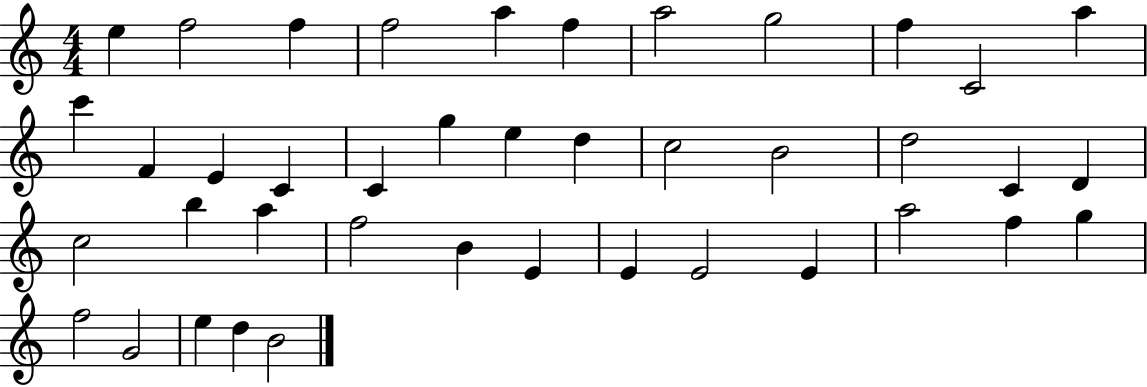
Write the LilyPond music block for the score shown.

{
  \clef treble
  \numericTimeSignature
  \time 4/4
  \key c \major
  e''4 f''2 f''4 | f''2 a''4 f''4 | a''2 g''2 | f''4 c'2 a''4 | \break c'''4 f'4 e'4 c'4 | c'4 g''4 e''4 d''4 | c''2 b'2 | d''2 c'4 d'4 | \break c''2 b''4 a''4 | f''2 b'4 e'4 | e'4 e'2 e'4 | a''2 f''4 g''4 | \break f''2 g'2 | e''4 d''4 b'2 | \bar "|."
}